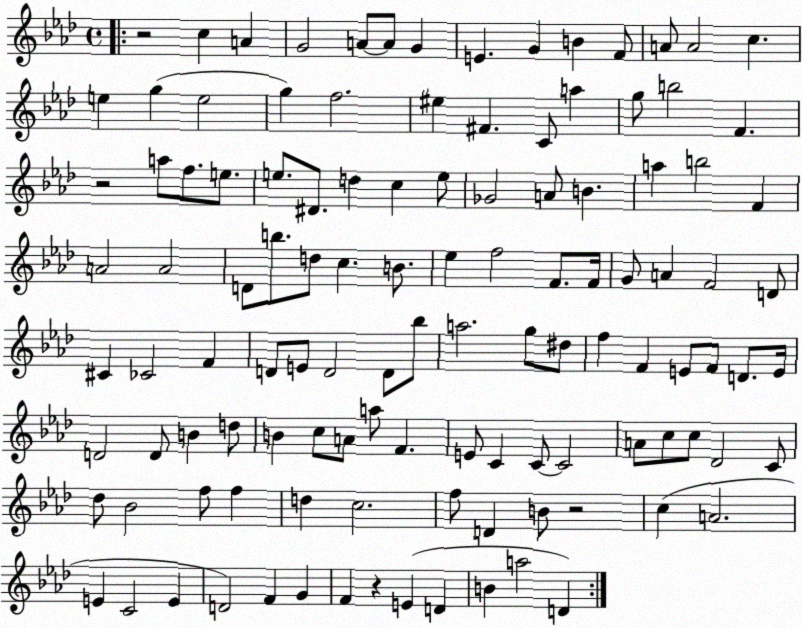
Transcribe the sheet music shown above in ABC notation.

X:1
T:
M:C
L:1/8
K:Ab
|: z4 c2 =A2 | G4 =A- =A G2 | =E3 G2 =B2 F | =A =A4 c3 |
=e2 (g2 =e4 | g2) f6 | ^e2 ^F3 C =a2 | g =b4 F3 |
z4 =a f3/2 =e3/2 | =e3/2 ^D3/2 =d2 c2 =e | _G4 =A =B3 | =a2 =b4 F2 |
=A4 =A4 | =D =b3/2 =d c3 =B3/2 | e2 f4 F3/2 F/2 | G =A2 F4 =D |
^C2 _C4 F2 | =D =E =D4 =D b | =a6 g ^d | f2 F2 =E F =D3/2 =E/2 |
=D4 =D =B2 =d | =B2 c =A =a F3 | =E C2 C- C4 | =A c c D4 C |
d B4 f f2 | =d2 c6 | f =D2 =B z4 | (c2 =A6 |
=E2 C4 =E2 | =D4) F2 G2 | F2 z2 (=E2 =D2 | =B2 =a4 =D2) :|